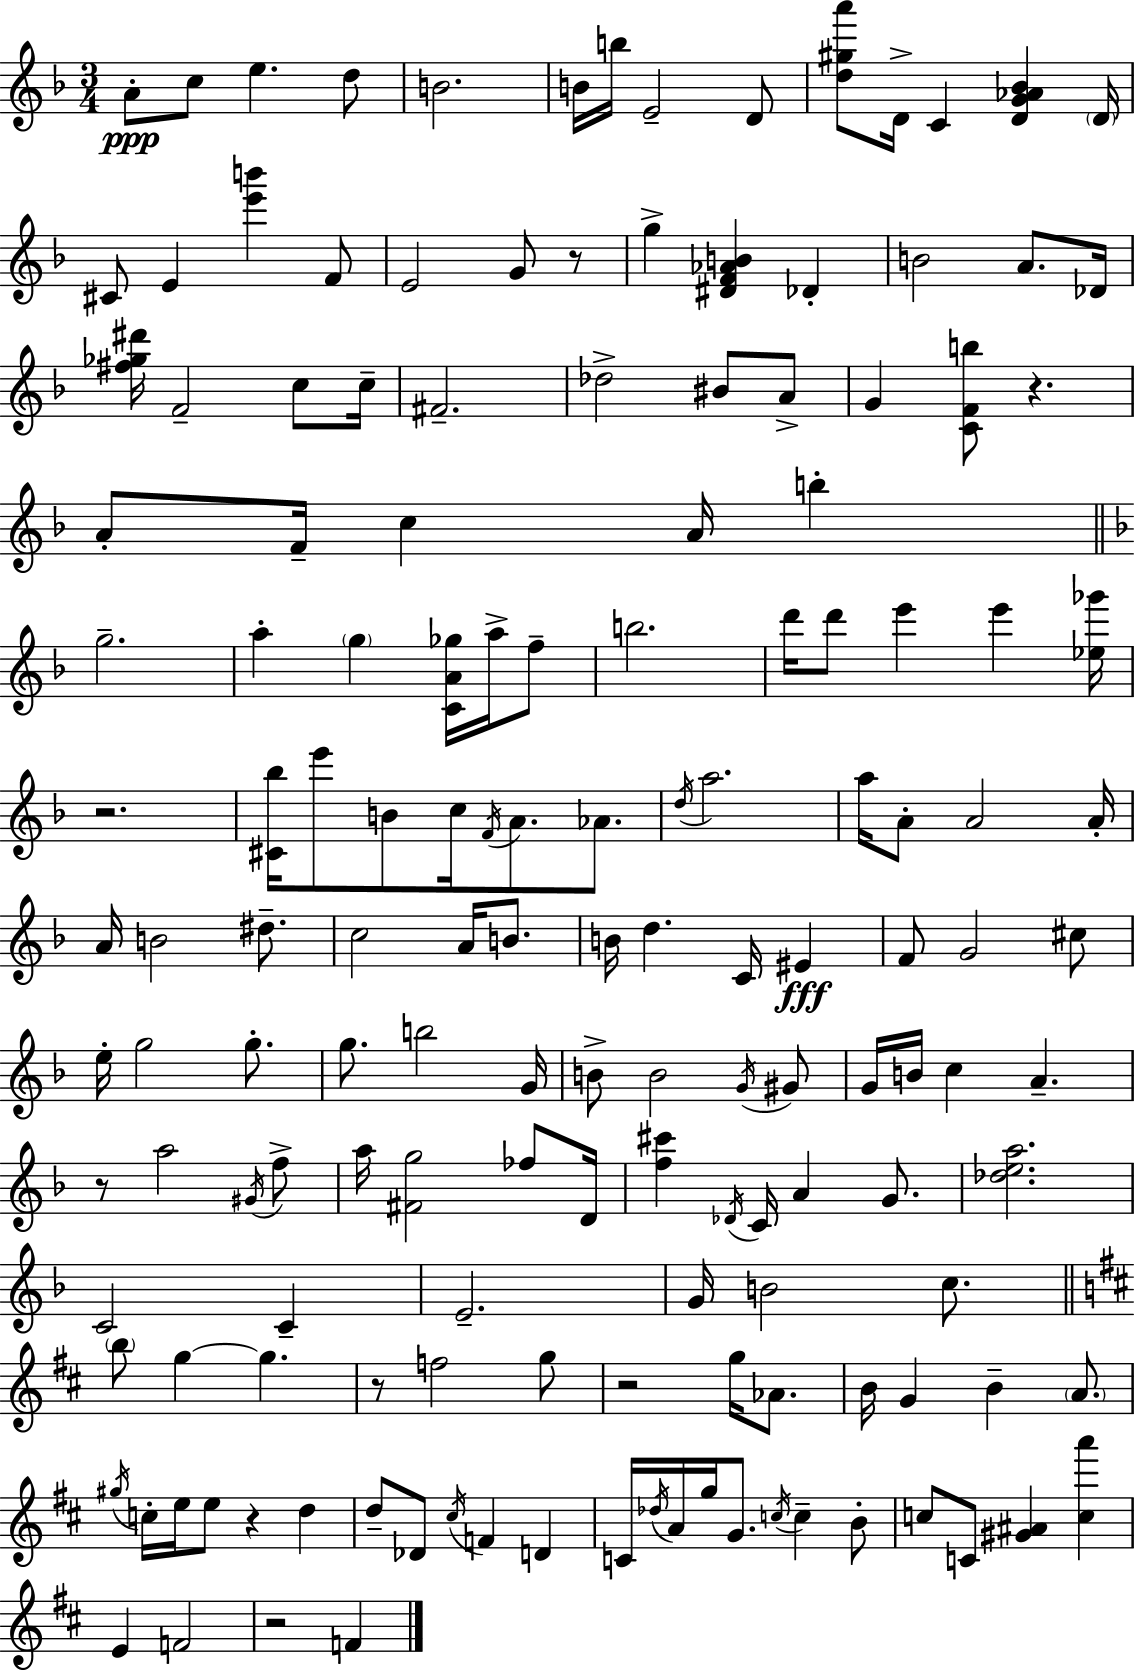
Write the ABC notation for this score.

X:1
T:
M:3/4
L:1/8
K:F
!ppp!.A c e3 d | =B6 | =B/2 =b/2 !tenuto!E4 D | [d^ga'] !accent!D/2 C2 [D=G_AB]2 D/2 |
^C E2 [e'=b']2 F | E4 G z | !accent!g2 [^DF_A=B]2 ._D2 | =B4 A3/2 _D/2 |
[^f_g^d']/2 !tenuto!=F4 c !tenuto!c/2 | !tenuto!^F6 | !accent!_d4 ^B !accent!A | G2 [CF=b] z3 |
.A !tenuto!F/2 c2 A/2 .=b2 ||
K:F
!tenuto!g6 | .a2 g2 [CA_g]/2 !accent!a/2 !tenuto!f | =b6 | d'/2 d' e'2 e'2 [_e_g']/2 |
z6 | [^Cb]/2 e' =B =c/2 {/F/2} A3/2 _A3/2 | {/d/2} a6 | a/2 .A A4 .A/2 |
A/2 =B4 !tenuto!^d3/2 | c4 A/2 =B3/2 | =B/2 d3 C/2 !fff!^E2 | F G4 ^c |
.e/2 g4 .g3/2 | g3/2 =b4 G/2 | !accent!=B =B4 {/G/2} ^G | G/2 =B/2 c2 !tenuto!A3 |
z a4 {/^G/2} !accent!f | a/2 [^Fg]4 _f D/2 | [f^c']2 {/_D/2} =C/2 A2 G3/2 | [_dea]6 |
C4 !tenuto!C2 | !tenuto!E6 | G/2 =B4 c3/2 ||
K:D
b g2- g3 | z =f4 g | z4 g/2 _A3/2 | B/2 G2 !tenuto!B2 A3/2 |
{/^g/2} .=c/2 e/2 e z2 d2 | !tenuto!d _D {/c/2} =F2 =D2 | =C/2 {/_d/2} A/2 g/2 G3/2 {/=c/2} !tenuto!=c2 .B | =c =C [^G^A]2 [=c=a']2 |
E2 =F4 | z4 =F2 |]